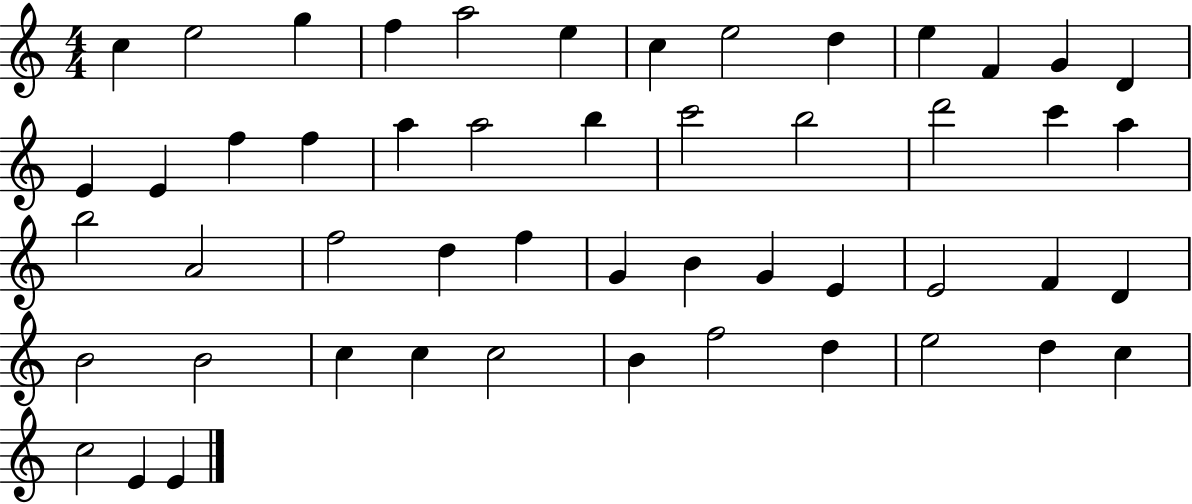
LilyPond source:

{
  \clef treble
  \numericTimeSignature
  \time 4/4
  \key c \major
  c''4 e''2 g''4 | f''4 a''2 e''4 | c''4 e''2 d''4 | e''4 f'4 g'4 d'4 | \break e'4 e'4 f''4 f''4 | a''4 a''2 b''4 | c'''2 b''2 | d'''2 c'''4 a''4 | \break b''2 a'2 | f''2 d''4 f''4 | g'4 b'4 g'4 e'4 | e'2 f'4 d'4 | \break b'2 b'2 | c''4 c''4 c''2 | b'4 f''2 d''4 | e''2 d''4 c''4 | \break c''2 e'4 e'4 | \bar "|."
}